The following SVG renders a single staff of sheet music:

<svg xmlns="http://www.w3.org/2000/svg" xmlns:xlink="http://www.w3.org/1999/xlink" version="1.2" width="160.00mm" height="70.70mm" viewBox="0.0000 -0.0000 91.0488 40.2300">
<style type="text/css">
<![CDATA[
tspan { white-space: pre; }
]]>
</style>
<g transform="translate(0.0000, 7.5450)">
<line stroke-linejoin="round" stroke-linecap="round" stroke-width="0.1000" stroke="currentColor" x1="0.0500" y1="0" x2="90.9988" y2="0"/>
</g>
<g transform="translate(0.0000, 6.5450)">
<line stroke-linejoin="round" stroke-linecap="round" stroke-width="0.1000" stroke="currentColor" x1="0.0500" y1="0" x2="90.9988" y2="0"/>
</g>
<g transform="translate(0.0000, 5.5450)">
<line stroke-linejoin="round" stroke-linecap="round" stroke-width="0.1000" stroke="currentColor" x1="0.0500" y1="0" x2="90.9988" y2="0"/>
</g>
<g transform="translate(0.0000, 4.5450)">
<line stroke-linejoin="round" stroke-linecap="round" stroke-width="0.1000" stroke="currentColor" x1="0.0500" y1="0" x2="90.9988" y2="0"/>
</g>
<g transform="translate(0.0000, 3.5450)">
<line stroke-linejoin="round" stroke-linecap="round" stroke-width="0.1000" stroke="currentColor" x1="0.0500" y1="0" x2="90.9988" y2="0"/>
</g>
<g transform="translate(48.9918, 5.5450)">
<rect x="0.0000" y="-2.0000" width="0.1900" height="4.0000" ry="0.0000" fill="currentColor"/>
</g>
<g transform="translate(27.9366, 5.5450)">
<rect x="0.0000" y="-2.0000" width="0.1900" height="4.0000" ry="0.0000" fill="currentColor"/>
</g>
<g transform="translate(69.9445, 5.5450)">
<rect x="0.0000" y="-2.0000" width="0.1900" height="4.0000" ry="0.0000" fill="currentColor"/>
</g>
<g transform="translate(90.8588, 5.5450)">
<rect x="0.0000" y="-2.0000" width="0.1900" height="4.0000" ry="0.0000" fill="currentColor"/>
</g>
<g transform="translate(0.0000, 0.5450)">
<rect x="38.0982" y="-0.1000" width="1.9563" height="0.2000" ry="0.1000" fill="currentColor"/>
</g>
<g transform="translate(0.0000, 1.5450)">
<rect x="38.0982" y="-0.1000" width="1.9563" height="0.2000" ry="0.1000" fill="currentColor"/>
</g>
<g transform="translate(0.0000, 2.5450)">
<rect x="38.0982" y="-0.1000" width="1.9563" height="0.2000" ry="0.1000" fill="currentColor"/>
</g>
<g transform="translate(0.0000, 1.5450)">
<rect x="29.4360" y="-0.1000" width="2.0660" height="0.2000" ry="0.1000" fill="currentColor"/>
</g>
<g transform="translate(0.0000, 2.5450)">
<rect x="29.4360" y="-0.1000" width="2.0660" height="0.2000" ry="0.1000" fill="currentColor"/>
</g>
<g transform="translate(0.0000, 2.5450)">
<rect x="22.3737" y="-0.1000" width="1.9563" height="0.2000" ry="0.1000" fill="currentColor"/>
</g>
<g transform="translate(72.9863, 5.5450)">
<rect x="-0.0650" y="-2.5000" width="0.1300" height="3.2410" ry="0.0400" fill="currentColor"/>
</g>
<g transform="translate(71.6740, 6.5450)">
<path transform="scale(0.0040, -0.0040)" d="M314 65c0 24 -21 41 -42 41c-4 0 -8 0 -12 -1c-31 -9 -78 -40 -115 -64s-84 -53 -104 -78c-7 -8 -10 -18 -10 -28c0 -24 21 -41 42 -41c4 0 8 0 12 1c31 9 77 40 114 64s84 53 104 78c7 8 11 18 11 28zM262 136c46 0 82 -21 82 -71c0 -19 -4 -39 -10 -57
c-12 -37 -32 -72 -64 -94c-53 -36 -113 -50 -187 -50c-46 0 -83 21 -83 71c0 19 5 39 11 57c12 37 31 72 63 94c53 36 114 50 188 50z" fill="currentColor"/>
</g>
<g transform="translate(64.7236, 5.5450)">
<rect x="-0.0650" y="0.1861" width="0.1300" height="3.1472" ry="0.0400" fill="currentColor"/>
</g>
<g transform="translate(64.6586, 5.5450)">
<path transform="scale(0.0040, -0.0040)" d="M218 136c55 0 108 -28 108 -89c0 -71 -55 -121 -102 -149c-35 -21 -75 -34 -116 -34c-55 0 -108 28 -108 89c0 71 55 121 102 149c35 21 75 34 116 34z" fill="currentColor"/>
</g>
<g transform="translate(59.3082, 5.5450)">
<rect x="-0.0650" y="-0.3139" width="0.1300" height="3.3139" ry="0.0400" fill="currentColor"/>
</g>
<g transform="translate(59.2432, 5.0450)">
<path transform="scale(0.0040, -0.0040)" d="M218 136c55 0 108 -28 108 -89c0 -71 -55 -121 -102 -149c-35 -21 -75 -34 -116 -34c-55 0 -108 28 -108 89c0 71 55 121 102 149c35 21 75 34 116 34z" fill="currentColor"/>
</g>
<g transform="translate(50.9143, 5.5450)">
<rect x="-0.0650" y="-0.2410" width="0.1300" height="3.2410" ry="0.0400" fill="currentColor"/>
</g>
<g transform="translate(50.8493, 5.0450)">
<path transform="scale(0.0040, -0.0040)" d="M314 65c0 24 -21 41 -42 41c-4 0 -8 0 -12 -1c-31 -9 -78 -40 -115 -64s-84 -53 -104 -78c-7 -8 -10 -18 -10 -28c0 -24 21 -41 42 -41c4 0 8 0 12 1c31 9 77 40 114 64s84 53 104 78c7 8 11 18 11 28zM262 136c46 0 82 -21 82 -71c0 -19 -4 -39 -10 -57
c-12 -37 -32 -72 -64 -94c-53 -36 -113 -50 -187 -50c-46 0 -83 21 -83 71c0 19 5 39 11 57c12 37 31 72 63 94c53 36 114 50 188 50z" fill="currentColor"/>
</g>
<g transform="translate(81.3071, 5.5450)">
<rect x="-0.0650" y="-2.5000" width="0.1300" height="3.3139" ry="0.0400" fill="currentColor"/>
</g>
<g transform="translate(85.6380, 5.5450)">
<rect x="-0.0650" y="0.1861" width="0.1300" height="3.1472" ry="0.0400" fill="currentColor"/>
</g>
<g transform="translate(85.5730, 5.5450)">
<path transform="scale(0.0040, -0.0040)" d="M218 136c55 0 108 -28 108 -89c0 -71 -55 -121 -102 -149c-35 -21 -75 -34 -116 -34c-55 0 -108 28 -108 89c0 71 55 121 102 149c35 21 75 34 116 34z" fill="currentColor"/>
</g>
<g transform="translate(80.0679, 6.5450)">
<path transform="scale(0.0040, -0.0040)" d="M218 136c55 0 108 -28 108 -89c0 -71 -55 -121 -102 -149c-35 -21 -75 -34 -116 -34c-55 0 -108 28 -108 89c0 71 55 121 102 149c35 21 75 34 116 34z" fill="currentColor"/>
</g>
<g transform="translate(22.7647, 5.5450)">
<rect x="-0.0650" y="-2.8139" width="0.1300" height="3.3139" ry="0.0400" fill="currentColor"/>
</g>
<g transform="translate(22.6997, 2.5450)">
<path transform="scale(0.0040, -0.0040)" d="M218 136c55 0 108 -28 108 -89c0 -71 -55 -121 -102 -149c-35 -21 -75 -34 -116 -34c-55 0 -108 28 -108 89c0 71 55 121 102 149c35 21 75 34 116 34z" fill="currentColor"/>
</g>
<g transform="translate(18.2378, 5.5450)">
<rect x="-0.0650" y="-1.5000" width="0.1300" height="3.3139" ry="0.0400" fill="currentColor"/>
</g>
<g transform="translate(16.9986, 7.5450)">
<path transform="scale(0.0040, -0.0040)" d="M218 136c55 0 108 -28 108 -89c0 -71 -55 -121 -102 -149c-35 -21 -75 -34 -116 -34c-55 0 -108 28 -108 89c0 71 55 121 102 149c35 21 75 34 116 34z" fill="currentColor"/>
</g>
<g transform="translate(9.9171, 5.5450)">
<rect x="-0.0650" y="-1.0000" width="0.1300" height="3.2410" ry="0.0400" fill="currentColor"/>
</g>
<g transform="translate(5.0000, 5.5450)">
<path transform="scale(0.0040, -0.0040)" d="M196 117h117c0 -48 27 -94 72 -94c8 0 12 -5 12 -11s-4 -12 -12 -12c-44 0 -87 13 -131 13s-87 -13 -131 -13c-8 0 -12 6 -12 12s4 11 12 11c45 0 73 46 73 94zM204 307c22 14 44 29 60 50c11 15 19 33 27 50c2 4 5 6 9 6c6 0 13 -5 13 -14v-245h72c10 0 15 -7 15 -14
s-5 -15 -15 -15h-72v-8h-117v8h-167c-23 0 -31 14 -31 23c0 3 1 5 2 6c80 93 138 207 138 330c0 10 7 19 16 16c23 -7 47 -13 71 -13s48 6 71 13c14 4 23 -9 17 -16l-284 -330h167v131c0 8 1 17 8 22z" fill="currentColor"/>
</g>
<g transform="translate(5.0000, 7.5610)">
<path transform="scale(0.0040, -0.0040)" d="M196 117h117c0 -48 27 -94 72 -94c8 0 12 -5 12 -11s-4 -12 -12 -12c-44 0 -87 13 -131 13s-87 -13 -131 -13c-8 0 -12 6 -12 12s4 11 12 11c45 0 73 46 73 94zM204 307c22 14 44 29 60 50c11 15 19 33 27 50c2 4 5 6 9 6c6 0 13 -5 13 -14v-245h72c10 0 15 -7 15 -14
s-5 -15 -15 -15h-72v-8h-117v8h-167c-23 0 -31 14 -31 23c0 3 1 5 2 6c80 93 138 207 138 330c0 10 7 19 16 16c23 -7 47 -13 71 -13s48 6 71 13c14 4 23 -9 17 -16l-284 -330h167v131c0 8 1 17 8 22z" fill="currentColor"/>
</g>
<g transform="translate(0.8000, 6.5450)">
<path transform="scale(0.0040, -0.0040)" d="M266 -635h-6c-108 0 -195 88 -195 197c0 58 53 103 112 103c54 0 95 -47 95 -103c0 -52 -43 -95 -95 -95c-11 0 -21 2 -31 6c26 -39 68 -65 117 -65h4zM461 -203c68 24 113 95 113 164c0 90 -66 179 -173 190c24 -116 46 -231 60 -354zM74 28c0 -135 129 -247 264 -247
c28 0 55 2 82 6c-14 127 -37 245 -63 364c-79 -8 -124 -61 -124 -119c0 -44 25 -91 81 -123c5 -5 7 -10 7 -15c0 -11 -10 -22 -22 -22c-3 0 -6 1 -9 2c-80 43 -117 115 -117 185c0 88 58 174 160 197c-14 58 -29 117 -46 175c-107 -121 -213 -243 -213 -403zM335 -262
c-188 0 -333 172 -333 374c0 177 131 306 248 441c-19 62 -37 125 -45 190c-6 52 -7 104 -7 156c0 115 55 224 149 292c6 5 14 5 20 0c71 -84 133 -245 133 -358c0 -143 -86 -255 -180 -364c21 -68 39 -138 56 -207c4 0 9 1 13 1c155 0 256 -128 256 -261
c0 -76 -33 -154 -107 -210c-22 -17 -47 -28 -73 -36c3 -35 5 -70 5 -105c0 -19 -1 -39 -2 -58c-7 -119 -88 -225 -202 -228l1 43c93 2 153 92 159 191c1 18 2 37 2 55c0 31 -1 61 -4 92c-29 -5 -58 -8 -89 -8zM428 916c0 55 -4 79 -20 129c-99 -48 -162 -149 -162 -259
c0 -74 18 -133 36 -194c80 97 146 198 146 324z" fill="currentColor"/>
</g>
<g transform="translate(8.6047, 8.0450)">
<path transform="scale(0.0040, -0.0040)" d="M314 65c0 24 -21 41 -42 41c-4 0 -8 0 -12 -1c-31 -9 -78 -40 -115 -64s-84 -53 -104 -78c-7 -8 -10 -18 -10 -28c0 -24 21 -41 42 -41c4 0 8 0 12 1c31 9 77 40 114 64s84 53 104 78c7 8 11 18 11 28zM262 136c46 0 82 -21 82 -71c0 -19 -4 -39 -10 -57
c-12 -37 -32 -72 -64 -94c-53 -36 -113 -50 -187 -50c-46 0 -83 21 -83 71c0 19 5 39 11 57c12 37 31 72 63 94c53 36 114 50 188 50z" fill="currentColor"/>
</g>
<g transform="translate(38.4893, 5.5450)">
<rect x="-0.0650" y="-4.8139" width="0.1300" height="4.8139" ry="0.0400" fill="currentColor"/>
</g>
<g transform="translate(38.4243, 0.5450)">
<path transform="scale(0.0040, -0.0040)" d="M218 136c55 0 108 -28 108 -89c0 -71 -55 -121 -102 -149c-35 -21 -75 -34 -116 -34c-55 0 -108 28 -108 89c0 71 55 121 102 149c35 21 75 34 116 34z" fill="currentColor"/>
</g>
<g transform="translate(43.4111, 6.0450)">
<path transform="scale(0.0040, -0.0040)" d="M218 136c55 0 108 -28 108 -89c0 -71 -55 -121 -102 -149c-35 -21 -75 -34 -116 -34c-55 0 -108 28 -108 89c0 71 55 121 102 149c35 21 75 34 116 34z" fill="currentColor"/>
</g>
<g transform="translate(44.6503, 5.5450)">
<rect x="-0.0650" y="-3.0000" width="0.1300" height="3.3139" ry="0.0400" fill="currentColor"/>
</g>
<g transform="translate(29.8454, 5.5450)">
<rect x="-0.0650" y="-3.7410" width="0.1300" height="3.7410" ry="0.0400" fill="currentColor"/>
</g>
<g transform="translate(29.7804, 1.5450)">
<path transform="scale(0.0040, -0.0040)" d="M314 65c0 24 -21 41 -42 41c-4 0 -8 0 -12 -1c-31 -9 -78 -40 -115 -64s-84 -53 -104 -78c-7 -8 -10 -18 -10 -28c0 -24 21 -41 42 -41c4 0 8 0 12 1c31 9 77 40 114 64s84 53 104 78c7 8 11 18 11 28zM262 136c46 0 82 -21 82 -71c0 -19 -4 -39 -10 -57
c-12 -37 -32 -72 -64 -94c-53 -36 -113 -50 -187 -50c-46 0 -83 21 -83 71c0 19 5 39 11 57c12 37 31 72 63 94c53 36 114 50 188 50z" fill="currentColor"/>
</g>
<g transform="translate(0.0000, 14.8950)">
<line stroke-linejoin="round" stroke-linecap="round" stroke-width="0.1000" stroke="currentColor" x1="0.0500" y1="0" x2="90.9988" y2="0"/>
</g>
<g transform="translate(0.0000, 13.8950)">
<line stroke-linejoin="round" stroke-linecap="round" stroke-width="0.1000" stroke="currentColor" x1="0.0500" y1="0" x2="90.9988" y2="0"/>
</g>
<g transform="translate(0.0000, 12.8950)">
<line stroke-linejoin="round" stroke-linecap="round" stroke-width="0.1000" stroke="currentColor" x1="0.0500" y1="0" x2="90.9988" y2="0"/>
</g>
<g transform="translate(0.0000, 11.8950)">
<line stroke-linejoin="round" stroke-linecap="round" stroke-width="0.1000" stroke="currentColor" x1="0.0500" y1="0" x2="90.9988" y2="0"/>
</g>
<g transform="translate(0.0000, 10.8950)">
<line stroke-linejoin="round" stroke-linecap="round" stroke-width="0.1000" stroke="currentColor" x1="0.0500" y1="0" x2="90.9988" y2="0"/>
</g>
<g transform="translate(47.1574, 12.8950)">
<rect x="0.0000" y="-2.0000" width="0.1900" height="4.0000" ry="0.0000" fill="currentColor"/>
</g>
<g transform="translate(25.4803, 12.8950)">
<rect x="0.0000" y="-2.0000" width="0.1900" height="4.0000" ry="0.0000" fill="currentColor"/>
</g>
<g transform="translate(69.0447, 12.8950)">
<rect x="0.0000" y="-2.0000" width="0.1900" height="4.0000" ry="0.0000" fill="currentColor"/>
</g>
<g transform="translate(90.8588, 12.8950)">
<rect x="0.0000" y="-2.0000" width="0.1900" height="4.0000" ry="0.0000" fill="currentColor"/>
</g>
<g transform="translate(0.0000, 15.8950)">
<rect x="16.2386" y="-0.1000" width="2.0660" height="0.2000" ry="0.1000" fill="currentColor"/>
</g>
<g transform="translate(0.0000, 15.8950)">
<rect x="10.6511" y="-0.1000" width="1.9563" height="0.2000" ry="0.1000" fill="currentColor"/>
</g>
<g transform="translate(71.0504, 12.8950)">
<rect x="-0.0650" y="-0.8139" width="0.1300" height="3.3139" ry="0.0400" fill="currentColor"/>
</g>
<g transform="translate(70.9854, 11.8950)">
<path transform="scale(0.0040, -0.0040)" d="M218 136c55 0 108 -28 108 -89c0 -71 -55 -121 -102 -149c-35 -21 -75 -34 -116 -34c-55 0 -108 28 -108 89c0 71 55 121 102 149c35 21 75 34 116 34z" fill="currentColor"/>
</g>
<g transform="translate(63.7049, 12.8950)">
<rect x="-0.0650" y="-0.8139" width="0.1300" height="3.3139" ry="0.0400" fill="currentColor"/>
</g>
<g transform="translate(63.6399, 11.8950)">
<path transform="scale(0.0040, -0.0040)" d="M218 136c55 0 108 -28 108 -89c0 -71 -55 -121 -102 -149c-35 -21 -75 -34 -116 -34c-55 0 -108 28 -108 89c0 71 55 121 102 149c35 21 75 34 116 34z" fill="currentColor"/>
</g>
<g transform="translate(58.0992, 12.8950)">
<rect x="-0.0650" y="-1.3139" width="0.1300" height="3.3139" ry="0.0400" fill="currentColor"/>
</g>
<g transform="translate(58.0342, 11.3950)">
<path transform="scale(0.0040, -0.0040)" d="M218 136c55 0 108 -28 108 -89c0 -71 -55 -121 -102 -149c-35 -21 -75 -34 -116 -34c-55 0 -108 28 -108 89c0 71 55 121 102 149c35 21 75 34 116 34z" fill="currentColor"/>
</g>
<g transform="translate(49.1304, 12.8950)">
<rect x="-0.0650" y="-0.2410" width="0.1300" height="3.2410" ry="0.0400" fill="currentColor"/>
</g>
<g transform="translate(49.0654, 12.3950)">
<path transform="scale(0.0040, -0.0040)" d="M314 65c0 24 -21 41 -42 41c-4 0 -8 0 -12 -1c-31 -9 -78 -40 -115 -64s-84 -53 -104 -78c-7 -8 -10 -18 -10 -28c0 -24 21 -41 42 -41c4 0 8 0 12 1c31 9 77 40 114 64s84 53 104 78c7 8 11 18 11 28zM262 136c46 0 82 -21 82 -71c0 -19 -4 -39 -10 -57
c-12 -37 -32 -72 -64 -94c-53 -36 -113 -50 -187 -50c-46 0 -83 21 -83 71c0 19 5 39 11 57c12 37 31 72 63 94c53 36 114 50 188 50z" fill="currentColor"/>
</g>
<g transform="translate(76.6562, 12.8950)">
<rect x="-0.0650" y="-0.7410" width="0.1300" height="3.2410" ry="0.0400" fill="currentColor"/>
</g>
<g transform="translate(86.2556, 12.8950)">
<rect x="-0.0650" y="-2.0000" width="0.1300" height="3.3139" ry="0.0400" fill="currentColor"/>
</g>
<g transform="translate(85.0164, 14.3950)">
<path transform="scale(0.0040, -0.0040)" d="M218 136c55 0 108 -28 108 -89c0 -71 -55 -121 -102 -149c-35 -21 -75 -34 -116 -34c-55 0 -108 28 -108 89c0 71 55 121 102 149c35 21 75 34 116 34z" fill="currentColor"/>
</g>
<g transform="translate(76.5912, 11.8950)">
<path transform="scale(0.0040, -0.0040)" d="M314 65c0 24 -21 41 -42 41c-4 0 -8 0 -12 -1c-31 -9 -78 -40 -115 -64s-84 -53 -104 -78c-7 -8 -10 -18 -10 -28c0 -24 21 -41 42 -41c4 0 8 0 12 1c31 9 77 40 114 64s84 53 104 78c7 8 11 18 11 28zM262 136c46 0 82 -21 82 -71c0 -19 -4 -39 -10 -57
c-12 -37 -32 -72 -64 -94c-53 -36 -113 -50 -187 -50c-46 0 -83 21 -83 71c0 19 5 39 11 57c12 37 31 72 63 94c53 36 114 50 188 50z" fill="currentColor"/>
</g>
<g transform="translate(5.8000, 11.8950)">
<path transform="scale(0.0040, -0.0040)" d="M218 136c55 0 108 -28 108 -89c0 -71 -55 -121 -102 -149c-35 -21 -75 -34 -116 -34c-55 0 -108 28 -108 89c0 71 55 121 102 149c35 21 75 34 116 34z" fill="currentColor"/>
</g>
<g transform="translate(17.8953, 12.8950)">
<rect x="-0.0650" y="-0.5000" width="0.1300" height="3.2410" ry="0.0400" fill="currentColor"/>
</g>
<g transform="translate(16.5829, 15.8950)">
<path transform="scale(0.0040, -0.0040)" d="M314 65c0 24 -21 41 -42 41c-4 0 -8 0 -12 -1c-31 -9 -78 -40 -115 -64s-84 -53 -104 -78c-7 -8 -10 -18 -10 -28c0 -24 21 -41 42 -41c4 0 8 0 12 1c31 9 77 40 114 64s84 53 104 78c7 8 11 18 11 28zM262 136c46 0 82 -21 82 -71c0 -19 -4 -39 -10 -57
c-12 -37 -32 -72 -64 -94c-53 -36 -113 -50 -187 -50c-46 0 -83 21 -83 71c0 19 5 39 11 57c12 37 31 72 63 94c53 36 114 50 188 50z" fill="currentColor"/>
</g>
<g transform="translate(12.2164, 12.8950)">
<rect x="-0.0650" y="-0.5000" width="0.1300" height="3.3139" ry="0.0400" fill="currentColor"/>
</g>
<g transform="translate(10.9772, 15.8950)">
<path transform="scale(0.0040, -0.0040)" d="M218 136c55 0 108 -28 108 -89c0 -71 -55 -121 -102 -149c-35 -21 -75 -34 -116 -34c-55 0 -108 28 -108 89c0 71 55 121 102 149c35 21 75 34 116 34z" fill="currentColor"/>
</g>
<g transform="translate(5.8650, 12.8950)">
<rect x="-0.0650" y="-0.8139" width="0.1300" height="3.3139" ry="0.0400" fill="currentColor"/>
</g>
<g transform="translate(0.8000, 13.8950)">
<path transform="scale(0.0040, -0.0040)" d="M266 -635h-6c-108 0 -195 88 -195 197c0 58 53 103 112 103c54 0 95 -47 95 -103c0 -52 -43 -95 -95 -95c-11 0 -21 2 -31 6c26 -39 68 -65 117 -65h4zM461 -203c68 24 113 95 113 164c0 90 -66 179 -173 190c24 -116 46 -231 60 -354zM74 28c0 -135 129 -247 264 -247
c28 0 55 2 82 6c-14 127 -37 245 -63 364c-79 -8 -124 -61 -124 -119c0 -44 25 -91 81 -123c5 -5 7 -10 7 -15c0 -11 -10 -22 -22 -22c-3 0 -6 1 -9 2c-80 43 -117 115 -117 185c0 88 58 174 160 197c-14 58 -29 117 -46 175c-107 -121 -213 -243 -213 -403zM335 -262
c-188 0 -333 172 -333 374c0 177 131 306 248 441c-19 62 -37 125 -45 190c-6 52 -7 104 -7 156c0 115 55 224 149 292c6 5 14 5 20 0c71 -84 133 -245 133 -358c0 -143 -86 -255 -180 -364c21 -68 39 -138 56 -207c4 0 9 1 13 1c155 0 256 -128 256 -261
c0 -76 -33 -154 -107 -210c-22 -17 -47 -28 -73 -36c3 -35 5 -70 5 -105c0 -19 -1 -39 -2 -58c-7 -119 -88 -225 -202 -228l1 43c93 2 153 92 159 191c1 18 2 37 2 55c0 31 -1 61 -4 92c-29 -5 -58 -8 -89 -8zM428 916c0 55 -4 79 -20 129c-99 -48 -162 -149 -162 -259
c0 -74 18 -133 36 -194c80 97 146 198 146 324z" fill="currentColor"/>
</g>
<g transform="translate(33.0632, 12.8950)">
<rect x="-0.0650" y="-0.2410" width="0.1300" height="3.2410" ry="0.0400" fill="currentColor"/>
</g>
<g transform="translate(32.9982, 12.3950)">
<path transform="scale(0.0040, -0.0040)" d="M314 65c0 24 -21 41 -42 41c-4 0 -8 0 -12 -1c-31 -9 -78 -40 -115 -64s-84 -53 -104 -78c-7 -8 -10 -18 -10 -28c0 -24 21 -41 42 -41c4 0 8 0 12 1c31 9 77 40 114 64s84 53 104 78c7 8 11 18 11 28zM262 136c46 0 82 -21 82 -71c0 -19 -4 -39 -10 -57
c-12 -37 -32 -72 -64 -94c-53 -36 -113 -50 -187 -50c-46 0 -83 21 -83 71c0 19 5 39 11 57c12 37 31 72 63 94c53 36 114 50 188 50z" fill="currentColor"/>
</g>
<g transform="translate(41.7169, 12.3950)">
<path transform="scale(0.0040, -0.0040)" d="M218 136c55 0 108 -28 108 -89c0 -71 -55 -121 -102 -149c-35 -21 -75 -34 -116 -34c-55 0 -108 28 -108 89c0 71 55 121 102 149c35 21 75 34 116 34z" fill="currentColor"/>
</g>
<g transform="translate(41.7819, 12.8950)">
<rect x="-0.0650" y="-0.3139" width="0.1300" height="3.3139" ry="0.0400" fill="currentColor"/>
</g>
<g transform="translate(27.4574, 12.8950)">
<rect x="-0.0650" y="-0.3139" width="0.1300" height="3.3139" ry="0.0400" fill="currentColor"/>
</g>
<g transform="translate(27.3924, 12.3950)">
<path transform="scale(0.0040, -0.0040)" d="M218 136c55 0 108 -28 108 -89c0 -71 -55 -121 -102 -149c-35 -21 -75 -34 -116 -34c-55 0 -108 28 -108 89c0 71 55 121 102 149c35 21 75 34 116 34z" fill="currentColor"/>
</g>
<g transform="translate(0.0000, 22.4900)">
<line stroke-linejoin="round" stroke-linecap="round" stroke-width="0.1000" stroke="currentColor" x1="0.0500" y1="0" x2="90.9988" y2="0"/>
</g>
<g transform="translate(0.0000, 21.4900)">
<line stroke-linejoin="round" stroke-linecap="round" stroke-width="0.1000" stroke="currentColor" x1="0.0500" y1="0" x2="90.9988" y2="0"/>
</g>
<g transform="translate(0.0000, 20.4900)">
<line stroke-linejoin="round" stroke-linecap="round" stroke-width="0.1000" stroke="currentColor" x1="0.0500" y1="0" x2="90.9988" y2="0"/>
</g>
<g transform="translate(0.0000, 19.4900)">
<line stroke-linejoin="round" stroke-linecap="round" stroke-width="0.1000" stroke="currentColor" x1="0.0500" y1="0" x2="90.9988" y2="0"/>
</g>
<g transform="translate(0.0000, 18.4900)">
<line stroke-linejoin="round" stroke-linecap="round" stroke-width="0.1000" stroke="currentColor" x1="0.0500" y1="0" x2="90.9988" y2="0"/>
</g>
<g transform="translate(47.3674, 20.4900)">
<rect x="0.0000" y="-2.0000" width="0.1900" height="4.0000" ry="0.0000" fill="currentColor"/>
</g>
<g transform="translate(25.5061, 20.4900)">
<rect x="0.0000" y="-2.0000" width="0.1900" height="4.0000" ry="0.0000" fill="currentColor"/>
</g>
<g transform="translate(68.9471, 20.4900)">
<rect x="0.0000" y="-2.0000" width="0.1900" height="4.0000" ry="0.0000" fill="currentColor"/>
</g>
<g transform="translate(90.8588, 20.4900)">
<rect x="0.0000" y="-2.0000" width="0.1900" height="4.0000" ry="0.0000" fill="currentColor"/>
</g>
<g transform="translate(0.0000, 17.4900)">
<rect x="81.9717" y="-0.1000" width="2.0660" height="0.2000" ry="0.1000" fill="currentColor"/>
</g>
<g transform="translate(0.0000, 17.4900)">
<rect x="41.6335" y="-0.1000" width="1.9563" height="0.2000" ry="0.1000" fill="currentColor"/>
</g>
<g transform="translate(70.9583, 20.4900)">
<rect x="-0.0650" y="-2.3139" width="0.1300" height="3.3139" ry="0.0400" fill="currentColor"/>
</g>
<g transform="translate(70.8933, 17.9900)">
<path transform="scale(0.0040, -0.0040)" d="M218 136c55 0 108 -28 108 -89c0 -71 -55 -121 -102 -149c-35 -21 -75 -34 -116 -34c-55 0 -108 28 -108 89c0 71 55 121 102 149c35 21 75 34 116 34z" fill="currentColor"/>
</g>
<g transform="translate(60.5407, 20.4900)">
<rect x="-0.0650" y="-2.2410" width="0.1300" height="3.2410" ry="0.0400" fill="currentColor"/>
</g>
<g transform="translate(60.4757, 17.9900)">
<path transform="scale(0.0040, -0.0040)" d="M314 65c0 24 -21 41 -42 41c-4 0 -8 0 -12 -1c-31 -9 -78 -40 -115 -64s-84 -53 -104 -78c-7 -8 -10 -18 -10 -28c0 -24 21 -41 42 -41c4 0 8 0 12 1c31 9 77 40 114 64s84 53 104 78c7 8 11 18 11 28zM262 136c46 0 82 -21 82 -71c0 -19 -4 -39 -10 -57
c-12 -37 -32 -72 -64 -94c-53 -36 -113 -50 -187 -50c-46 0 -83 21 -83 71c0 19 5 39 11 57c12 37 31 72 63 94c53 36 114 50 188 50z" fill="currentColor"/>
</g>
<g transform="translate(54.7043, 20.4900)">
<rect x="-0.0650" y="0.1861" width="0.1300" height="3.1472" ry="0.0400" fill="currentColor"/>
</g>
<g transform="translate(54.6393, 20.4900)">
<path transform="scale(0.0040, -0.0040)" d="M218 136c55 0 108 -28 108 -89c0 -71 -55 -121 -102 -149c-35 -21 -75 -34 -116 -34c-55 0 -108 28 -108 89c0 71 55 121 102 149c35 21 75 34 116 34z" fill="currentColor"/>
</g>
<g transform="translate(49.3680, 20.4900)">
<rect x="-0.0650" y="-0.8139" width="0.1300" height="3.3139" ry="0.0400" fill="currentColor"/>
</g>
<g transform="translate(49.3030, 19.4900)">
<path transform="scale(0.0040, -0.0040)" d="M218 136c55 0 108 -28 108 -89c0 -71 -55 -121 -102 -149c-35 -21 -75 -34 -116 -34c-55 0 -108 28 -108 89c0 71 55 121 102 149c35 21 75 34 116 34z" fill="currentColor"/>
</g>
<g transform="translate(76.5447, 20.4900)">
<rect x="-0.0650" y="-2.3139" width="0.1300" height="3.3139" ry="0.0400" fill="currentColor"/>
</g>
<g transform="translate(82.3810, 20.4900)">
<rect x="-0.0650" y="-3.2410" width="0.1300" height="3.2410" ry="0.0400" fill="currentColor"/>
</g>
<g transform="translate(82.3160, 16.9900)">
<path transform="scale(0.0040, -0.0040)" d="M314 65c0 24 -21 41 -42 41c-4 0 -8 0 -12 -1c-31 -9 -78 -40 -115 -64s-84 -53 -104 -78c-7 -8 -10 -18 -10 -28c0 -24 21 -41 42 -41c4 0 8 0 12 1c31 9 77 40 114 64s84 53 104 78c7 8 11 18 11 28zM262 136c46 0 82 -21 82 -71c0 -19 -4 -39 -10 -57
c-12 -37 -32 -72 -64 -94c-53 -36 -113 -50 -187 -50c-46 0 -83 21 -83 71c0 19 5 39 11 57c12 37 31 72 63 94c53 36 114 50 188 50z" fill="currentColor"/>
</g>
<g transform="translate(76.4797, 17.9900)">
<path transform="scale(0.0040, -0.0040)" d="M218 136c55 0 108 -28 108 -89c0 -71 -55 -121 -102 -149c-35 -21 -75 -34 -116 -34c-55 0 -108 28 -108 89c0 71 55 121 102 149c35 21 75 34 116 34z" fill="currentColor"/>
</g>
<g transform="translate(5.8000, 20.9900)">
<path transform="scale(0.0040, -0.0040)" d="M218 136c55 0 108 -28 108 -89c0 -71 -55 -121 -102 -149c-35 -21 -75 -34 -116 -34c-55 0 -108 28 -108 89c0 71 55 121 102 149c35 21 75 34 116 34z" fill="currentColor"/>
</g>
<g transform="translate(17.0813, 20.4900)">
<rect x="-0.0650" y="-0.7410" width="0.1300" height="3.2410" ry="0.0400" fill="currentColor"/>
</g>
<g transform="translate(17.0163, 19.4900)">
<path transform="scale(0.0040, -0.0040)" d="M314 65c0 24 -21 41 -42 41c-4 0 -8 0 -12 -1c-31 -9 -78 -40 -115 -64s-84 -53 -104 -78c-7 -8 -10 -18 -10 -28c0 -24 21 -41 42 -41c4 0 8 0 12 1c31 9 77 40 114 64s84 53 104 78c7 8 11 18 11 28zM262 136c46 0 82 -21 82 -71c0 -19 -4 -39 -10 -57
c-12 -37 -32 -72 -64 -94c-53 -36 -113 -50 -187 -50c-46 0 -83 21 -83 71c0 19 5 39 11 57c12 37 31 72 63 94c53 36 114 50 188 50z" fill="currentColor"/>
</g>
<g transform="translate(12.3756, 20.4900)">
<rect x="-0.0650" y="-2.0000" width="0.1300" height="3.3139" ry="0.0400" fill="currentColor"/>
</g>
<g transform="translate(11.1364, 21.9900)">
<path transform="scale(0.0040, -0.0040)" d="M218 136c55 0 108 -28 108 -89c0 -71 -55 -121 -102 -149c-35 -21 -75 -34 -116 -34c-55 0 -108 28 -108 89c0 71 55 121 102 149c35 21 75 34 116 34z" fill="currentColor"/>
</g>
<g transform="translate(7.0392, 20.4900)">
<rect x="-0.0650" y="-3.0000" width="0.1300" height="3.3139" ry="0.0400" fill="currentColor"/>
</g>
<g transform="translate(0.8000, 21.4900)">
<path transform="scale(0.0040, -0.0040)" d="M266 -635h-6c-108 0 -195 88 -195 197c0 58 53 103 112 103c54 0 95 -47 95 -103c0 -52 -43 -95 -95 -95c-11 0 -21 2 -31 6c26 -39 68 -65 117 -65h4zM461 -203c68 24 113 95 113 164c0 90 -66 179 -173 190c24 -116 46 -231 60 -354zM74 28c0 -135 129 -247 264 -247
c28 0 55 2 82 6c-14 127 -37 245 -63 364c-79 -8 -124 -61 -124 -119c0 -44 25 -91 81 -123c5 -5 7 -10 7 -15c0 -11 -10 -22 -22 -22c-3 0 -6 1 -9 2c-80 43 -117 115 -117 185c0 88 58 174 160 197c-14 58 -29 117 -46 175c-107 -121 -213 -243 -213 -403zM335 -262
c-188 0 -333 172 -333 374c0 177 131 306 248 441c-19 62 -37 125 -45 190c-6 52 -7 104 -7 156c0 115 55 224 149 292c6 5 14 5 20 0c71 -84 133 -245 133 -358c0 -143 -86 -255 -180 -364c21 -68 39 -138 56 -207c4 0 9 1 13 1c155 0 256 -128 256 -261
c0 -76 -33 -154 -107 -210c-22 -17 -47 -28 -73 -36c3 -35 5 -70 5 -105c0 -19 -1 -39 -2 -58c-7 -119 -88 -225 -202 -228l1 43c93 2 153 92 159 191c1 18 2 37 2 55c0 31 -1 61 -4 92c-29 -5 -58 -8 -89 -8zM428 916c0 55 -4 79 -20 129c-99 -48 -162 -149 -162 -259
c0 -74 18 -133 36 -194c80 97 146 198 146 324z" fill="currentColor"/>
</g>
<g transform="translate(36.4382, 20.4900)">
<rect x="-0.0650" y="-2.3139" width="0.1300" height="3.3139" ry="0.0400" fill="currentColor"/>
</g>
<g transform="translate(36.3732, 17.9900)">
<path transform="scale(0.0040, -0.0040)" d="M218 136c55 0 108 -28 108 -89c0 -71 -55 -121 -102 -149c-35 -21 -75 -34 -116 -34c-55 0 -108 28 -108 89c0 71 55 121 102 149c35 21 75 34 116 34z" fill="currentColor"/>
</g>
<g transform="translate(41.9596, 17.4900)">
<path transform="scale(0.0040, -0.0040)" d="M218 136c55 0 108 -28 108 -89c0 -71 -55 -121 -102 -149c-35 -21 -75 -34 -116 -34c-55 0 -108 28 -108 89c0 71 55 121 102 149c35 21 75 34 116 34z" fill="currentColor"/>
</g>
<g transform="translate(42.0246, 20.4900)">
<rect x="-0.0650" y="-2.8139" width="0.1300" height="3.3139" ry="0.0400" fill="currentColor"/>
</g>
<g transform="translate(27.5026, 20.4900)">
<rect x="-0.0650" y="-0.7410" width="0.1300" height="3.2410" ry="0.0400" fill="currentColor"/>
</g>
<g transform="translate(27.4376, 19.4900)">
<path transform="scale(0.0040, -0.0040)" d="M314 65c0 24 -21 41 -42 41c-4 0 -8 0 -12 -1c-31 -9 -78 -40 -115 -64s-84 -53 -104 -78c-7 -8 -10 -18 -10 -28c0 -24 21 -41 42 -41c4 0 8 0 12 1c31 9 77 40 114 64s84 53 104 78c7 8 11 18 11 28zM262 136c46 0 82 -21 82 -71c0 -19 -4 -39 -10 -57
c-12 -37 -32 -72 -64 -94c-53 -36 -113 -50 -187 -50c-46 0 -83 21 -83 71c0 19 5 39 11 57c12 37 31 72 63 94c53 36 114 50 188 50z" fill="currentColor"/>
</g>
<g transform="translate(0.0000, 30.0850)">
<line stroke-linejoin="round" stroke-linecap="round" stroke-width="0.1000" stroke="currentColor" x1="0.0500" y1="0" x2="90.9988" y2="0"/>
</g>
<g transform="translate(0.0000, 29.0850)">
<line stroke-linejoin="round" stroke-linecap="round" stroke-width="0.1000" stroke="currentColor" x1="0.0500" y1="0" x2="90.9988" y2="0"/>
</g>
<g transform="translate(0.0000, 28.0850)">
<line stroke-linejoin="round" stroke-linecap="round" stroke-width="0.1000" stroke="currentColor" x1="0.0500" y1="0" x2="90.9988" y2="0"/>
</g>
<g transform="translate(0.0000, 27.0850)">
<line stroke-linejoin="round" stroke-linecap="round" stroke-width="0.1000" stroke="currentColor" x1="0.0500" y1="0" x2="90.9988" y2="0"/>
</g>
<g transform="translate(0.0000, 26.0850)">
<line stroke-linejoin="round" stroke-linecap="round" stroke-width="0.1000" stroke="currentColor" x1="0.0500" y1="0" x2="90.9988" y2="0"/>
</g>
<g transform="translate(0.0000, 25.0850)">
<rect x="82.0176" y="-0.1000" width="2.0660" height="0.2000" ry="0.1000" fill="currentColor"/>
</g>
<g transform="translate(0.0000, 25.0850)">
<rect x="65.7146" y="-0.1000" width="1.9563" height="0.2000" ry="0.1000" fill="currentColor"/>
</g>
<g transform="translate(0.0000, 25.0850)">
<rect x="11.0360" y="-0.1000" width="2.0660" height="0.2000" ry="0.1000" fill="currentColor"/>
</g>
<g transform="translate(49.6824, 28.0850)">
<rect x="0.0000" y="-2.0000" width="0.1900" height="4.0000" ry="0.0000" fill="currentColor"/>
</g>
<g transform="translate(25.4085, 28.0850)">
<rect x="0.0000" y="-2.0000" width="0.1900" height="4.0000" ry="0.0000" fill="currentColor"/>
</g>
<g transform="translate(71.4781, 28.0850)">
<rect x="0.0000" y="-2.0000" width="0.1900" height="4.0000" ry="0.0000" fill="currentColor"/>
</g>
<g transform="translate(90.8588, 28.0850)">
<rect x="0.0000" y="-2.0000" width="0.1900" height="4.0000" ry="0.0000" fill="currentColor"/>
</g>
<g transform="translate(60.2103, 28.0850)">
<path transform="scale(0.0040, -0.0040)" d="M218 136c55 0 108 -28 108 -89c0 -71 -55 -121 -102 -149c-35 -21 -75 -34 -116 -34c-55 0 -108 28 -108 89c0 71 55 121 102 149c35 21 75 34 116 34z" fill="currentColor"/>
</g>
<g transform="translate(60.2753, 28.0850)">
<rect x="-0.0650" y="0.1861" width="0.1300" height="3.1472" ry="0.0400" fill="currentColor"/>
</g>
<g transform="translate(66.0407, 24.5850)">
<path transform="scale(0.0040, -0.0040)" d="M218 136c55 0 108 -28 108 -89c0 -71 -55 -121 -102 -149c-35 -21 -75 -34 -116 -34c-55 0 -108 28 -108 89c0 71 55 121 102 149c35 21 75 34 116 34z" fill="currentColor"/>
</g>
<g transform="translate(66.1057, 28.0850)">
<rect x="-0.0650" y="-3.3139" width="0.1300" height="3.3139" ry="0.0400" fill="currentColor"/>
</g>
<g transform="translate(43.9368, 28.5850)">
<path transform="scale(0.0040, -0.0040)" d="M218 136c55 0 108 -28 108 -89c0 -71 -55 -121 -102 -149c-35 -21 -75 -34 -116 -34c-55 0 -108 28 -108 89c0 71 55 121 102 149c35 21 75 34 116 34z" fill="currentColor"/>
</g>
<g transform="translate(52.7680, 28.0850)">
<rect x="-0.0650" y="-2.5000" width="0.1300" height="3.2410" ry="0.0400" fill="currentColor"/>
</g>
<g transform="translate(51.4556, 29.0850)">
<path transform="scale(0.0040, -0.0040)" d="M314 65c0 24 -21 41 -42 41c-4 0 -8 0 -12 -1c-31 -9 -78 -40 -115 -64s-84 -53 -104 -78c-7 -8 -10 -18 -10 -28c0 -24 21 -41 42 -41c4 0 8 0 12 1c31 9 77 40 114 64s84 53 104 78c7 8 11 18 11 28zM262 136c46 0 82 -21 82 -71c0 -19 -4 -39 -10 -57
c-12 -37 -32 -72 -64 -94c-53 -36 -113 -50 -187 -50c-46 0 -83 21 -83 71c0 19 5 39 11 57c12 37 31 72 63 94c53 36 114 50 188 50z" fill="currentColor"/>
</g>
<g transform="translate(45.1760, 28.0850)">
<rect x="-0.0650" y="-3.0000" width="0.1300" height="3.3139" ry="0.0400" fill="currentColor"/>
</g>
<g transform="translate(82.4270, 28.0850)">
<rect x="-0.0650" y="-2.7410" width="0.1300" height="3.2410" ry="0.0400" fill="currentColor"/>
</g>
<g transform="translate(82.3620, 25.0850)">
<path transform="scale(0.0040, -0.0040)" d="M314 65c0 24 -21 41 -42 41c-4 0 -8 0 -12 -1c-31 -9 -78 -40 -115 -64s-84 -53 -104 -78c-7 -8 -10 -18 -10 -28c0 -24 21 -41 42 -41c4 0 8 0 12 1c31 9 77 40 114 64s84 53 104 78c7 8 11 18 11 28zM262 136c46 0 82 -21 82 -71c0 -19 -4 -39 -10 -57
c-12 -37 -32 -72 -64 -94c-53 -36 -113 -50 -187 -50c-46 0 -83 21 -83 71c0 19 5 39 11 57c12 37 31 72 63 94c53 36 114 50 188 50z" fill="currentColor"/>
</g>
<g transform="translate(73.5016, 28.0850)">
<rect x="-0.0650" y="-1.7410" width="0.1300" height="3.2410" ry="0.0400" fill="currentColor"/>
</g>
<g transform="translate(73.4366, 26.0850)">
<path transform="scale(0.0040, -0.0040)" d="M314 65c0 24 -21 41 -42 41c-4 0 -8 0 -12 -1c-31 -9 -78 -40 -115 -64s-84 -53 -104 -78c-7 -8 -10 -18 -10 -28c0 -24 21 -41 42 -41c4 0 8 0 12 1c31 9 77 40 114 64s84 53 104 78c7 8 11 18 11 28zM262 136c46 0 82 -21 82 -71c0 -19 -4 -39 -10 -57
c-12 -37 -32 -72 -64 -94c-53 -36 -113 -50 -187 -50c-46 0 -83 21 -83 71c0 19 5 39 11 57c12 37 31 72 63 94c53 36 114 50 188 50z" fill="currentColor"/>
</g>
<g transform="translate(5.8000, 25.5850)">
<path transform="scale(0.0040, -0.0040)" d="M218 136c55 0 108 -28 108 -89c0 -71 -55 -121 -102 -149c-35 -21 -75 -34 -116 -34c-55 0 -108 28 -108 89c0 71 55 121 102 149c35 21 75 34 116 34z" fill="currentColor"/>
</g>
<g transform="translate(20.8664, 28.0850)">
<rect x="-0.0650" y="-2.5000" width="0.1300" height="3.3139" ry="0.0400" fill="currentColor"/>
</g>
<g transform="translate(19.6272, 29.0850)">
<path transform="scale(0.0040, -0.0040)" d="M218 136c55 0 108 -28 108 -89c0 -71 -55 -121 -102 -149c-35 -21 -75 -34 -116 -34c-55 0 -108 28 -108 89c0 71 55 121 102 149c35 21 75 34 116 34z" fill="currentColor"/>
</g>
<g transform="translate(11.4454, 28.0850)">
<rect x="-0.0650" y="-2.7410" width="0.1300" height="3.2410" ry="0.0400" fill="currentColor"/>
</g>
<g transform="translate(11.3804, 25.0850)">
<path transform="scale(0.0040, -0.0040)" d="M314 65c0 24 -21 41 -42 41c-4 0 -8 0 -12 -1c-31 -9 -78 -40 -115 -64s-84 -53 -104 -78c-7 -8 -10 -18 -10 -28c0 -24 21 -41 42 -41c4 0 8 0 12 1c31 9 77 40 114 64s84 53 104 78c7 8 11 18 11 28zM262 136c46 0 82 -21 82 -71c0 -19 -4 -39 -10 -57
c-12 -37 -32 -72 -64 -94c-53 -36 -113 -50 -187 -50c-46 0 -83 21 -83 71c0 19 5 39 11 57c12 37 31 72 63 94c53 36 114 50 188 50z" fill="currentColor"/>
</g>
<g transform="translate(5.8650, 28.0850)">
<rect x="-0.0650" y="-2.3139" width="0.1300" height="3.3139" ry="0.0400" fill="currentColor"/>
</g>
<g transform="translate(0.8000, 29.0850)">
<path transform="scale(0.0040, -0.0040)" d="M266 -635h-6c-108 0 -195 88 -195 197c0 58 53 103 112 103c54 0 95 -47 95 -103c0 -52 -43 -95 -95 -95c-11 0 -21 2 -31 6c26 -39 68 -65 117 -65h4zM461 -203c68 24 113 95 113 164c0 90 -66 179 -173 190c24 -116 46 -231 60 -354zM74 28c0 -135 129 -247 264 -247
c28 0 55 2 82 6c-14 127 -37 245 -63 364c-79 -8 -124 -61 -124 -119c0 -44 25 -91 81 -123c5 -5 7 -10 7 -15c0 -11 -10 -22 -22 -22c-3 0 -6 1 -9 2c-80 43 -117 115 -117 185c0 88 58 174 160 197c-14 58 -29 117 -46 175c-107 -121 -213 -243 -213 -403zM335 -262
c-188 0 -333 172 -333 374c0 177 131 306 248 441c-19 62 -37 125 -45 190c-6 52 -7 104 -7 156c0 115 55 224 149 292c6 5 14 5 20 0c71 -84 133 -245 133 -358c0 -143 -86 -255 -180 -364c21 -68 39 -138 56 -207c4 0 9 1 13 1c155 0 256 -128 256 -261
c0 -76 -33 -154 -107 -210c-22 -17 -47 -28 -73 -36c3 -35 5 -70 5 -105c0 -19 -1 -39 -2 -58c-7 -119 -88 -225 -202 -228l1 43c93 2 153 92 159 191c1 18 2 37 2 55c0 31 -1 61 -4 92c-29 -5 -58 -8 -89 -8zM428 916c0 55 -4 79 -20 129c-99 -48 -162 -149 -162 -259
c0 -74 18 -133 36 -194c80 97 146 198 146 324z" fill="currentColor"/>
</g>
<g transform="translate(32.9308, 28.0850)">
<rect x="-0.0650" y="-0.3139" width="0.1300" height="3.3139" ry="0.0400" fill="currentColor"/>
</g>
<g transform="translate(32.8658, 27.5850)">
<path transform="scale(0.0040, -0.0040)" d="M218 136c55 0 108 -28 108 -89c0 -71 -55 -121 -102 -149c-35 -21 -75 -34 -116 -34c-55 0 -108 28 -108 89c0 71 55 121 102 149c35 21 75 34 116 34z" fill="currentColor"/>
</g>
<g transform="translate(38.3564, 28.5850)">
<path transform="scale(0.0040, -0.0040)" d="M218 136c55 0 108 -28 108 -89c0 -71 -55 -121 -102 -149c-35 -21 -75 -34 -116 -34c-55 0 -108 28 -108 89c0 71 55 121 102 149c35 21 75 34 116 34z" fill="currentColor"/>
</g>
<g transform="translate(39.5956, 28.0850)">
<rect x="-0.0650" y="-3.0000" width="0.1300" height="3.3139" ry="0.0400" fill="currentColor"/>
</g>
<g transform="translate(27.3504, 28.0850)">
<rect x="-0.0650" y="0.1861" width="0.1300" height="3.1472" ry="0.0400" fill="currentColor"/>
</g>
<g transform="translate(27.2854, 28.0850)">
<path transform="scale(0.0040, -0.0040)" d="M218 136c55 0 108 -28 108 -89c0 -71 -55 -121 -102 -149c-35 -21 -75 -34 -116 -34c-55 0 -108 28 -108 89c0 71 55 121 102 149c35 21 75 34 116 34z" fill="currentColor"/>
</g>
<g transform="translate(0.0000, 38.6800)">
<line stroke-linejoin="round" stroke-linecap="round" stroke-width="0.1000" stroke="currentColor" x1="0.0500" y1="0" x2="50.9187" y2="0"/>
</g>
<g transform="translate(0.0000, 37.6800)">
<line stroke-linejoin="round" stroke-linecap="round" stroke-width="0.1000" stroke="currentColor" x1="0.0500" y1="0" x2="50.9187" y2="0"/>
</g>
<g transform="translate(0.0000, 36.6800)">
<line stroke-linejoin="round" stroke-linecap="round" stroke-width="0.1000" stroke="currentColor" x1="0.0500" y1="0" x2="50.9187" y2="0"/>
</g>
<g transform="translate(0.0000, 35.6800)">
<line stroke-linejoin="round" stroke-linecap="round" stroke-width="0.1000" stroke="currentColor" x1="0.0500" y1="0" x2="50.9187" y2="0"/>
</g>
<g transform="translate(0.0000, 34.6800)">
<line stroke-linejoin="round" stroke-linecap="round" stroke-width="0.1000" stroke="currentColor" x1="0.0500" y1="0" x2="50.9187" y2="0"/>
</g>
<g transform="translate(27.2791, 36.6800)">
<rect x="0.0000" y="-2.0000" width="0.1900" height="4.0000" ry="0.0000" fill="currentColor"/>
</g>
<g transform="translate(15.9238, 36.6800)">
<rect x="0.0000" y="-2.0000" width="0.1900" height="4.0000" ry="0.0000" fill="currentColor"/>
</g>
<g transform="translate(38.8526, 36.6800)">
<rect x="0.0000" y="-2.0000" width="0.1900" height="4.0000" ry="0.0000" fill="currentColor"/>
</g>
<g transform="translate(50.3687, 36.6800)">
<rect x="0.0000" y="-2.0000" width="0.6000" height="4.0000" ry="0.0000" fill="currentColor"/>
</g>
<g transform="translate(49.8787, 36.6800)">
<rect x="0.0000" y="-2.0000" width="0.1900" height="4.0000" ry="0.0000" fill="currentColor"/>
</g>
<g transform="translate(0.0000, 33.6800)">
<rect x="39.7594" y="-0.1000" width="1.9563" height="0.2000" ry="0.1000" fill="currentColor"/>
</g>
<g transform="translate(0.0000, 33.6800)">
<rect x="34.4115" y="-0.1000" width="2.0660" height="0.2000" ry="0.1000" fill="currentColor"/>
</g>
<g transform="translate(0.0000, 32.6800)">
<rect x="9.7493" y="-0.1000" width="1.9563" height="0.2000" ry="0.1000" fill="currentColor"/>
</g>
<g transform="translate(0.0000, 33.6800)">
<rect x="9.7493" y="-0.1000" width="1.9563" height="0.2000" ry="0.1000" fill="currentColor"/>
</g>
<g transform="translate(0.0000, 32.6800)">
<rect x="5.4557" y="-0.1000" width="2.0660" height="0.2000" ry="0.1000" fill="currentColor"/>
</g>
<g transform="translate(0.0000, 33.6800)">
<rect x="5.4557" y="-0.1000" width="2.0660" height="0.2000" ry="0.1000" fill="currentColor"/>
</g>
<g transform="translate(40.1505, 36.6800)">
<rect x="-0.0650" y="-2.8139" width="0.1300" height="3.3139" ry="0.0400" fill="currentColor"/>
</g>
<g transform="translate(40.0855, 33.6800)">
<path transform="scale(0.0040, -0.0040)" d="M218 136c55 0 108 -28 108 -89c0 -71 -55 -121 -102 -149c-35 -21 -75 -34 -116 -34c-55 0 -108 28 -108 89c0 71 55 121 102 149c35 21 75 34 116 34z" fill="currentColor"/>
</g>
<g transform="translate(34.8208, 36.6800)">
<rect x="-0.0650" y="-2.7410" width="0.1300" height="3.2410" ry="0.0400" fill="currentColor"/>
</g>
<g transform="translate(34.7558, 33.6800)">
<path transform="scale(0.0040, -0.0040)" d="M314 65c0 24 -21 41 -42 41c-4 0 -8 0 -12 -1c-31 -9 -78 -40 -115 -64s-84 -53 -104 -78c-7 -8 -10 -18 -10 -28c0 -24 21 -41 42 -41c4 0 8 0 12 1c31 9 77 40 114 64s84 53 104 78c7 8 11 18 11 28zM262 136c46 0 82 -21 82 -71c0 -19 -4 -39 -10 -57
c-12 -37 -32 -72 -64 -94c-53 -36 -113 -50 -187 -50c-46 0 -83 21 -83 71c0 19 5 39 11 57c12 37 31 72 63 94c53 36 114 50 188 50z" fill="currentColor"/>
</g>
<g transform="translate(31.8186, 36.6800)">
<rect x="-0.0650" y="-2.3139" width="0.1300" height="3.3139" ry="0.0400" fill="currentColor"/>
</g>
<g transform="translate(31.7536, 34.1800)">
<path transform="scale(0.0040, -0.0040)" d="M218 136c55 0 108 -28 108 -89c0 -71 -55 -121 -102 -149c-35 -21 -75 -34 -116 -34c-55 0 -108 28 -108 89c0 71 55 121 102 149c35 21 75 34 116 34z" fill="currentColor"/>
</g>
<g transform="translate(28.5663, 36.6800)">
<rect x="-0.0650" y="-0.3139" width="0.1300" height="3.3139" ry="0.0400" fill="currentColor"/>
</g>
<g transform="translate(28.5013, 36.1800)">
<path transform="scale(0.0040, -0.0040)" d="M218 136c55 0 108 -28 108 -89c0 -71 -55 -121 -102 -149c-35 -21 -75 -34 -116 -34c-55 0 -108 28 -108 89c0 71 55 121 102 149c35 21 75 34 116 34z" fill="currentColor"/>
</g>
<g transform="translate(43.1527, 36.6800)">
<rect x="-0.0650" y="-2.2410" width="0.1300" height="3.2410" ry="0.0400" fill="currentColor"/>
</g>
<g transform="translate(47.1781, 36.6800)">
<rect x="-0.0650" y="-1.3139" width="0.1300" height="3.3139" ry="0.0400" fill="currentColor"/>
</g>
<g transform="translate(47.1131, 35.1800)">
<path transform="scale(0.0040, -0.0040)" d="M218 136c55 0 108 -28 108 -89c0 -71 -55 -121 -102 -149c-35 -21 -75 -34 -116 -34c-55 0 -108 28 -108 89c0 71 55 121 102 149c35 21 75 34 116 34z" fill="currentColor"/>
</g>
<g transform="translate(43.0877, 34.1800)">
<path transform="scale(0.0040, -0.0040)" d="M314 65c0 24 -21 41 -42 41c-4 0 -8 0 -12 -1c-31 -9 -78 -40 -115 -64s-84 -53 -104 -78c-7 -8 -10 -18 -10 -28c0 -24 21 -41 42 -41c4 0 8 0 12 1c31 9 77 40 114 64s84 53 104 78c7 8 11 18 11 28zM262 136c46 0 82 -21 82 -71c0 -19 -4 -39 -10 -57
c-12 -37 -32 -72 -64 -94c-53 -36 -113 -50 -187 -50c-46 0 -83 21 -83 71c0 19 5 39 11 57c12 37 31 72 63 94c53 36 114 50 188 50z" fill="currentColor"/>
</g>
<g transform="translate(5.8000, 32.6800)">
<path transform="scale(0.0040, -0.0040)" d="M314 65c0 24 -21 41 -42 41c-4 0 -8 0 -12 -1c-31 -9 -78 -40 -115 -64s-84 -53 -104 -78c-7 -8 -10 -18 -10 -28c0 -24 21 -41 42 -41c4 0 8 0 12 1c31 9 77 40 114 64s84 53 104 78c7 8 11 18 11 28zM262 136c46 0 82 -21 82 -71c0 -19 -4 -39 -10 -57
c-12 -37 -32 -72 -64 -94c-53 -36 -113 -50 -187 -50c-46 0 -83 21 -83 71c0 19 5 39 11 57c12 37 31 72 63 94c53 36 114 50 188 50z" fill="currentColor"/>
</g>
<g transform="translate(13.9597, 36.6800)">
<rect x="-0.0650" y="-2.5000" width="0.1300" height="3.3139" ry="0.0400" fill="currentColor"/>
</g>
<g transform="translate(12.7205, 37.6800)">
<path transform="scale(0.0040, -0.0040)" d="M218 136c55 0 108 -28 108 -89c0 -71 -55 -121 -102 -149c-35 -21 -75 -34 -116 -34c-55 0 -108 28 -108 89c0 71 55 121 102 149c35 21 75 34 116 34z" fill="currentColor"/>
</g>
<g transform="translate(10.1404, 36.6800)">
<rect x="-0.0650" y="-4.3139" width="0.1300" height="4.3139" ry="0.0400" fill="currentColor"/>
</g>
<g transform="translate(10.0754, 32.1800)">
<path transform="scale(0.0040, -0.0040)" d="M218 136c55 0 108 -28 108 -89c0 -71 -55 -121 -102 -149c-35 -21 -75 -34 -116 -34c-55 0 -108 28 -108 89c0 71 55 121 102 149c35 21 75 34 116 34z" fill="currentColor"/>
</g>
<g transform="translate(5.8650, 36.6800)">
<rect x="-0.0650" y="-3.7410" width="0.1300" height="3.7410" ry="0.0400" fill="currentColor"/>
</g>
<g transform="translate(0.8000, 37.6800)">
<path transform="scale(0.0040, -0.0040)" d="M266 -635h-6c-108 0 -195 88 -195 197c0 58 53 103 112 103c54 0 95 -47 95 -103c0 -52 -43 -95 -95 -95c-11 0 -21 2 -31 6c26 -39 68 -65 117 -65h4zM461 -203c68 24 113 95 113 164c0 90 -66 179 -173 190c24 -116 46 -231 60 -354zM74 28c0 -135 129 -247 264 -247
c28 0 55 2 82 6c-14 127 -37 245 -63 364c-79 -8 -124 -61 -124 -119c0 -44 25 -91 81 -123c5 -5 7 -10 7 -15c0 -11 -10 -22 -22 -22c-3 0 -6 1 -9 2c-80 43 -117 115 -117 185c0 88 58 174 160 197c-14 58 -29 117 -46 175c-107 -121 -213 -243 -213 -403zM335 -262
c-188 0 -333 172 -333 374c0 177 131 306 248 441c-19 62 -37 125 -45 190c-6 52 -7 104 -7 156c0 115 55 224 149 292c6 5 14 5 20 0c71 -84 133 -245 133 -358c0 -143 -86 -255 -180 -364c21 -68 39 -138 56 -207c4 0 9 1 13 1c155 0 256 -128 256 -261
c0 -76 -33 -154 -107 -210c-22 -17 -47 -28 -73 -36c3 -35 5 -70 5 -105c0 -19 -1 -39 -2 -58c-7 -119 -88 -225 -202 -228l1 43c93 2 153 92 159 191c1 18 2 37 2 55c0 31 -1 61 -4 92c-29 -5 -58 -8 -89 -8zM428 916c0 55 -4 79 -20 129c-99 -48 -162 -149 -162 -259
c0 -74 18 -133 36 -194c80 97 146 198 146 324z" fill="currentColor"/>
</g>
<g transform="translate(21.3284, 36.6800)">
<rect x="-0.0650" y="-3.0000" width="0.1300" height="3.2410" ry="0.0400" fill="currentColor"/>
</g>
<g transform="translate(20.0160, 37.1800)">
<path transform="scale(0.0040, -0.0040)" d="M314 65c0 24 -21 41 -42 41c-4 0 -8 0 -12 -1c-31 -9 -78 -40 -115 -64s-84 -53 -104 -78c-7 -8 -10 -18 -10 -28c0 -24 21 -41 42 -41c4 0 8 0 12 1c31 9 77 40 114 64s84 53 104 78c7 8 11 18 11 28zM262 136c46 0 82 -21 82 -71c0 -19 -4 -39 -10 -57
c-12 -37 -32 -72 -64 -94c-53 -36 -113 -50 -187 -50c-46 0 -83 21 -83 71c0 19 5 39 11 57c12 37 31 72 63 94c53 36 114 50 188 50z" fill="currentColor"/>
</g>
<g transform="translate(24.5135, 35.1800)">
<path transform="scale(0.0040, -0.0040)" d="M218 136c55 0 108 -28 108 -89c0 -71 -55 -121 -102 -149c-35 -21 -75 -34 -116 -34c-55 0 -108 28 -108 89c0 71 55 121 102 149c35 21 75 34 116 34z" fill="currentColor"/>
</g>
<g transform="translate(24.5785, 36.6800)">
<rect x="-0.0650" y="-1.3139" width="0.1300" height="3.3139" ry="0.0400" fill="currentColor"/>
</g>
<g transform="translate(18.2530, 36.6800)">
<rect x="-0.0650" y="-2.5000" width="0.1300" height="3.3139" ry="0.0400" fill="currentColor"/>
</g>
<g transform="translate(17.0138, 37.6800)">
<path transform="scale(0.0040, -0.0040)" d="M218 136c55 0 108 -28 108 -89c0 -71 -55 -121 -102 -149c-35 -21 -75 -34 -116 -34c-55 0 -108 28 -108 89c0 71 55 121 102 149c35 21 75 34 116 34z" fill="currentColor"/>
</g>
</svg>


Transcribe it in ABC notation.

X:1
T:
M:4/4
L:1/8
K:C
D4 E2 a2 | c'4 e'2 A2 | c4 c2 B2 | G4 G2 B2 |
d2 C2 C4 | c2 c4 c2 | c4 e2 d2 | d2 d4 F2 |
A2 F2 d4 | d4 g2 a2 | d2 B2 g4 | g2 g2 b4 |
g2 a4 G2 | B2 c2 A2 A2 | G4 B2 b2 | f4 a4 |
c'4 d'2 G2 | G2 A4 e2 | c2 g2 a4 | a2 g4 e2 |]